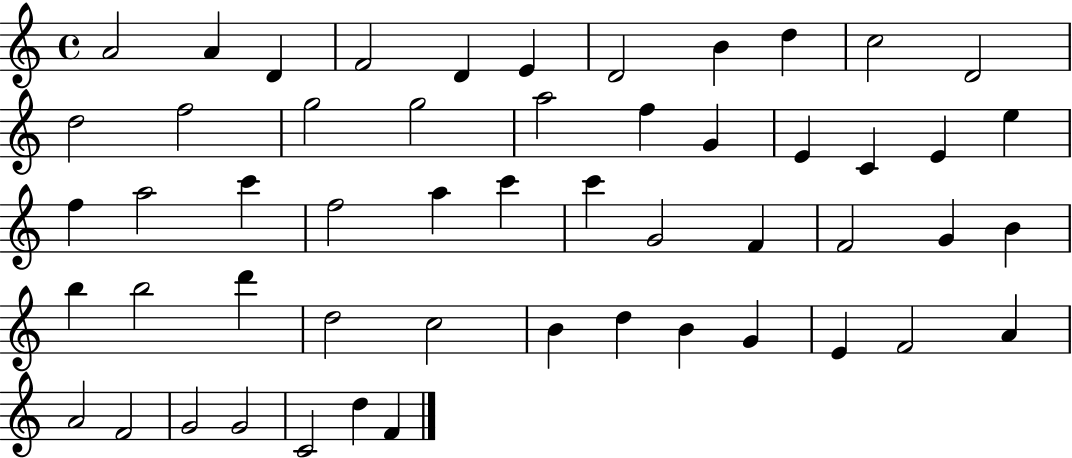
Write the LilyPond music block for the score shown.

{
  \clef treble
  \time 4/4
  \defaultTimeSignature
  \key c \major
  a'2 a'4 d'4 | f'2 d'4 e'4 | d'2 b'4 d''4 | c''2 d'2 | \break d''2 f''2 | g''2 g''2 | a''2 f''4 g'4 | e'4 c'4 e'4 e''4 | \break f''4 a''2 c'''4 | f''2 a''4 c'''4 | c'''4 g'2 f'4 | f'2 g'4 b'4 | \break b''4 b''2 d'''4 | d''2 c''2 | b'4 d''4 b'4 g'4 | e'4 f'2 a'4 | \break a'2 f'2 | g'2 g'2 | c'2 d''4 f'4 | \bar "|."
}